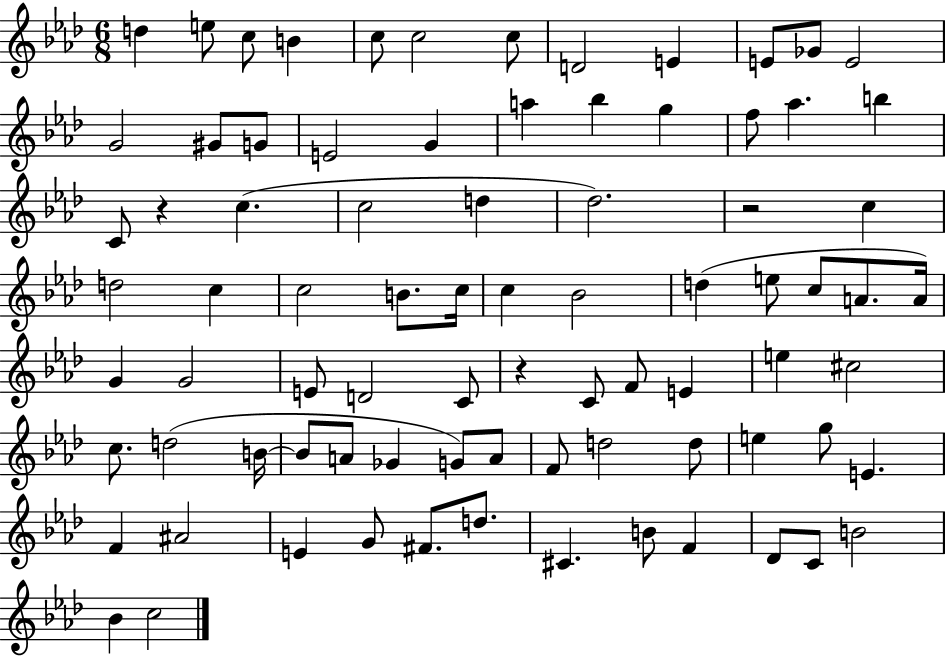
X:1
T:
M:6/8
L:1/8
K:Ab
=d2 =e c =B2 | c c4 c | =D4 =E2 | =E _G =E4 |
G4 ^G =G | =E4 G2 | =a2 b2 g2 | f a3 =b2 |
C z2 (c3 | c4 =d2 | d6) | z4 c2 |
=d4 c2 | c4 =B3/2 c/2 | c2 B4 | (=d2 =e c =A3/2 =A/2) |
G2 G4 | =E =D4 C | z2 C F =E2 | =e2 ^c4 |
c3/2 (=d4 =B/2- | =B =A _G2 =G) =A | F =d4 =d | =e2 g =E3 |
F2 ^A4 | =E2 G ^F3/2 =d3/2 | ^C3 =B F2 | D C =B4 |
B2 c4 |]